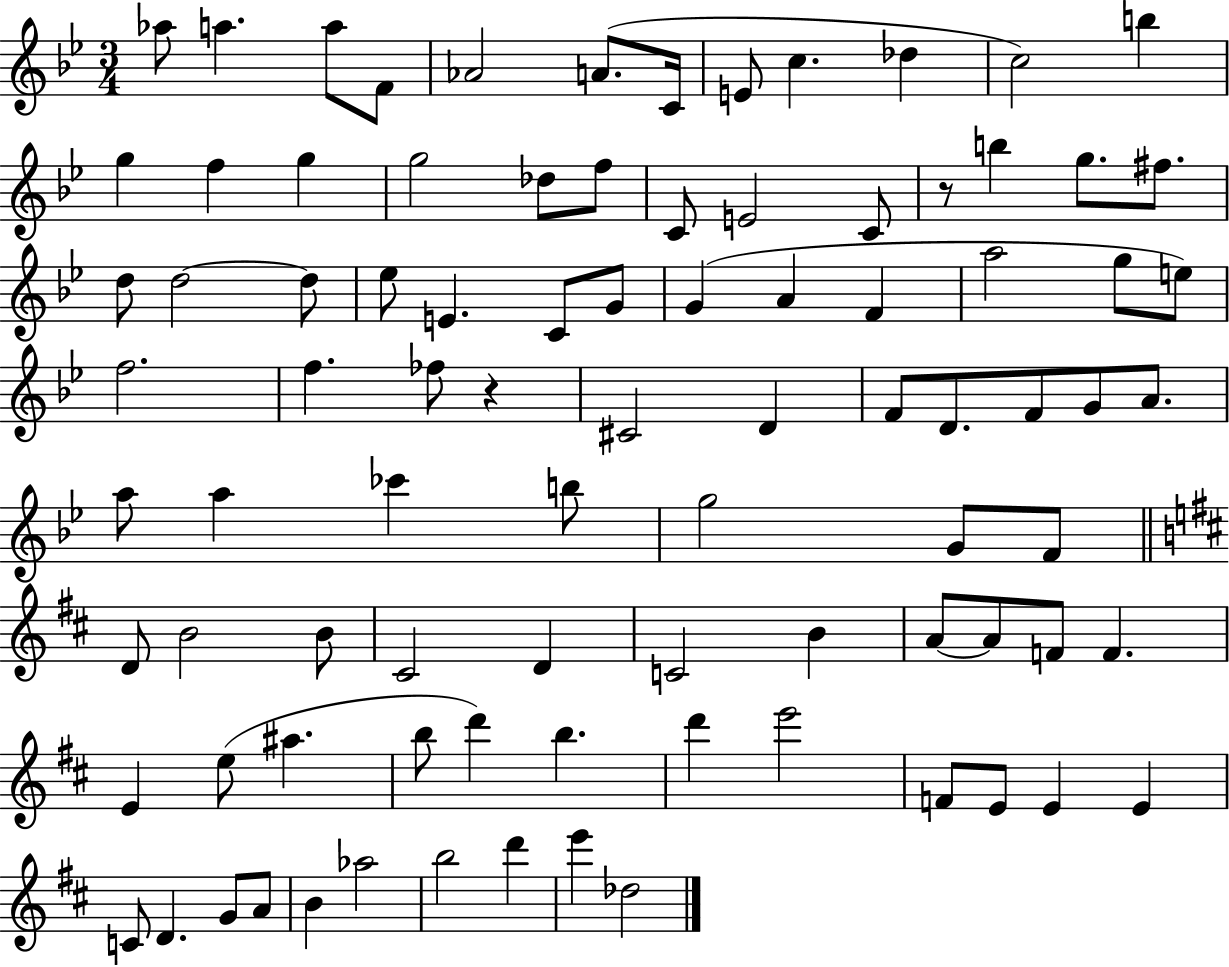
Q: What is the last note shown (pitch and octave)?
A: Db5